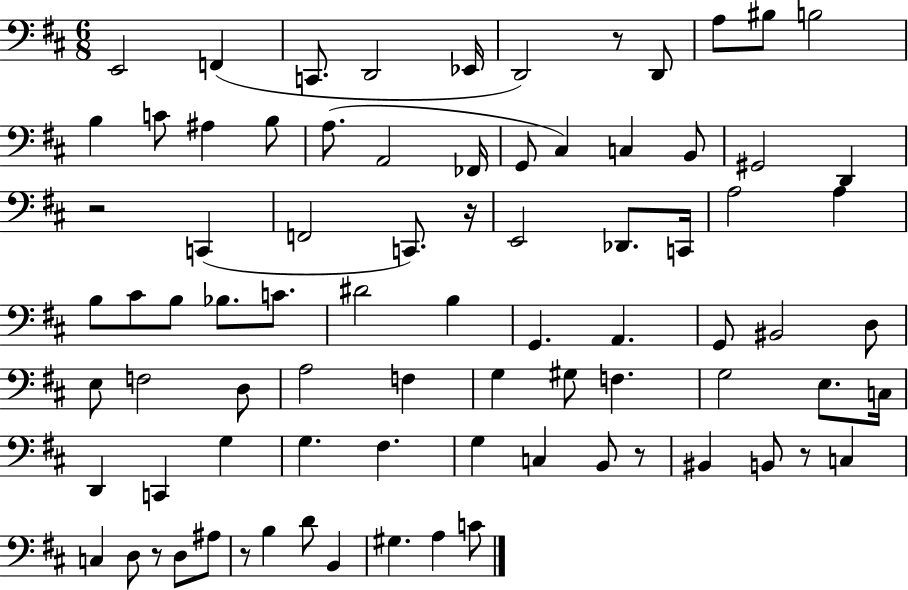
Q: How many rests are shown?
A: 7